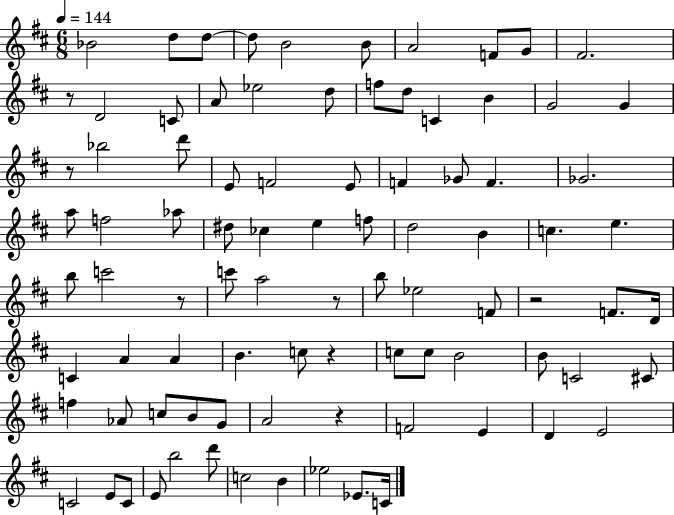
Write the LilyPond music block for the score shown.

{
  \clef treble
  \numericTimeSignature
  \time 6/8
  \key d \major
  \tempo 4 = 144
  bes'2 d''8 d''8~ | d''8 b'2 b'8 | a'2 f'8 g'8 | fis'2. | \break r8 d'2 c'8 | a'8 ees''2 d''8 | f''8 d''8 c'4 b'4 | g'2 g'4 | \break r8 bes''2 d'''8 | e'8 f'2 e'8 | f'4 ges'8 f'4. | ges'2. | \break a''8 f''2 aes''8 | dis''8 ces''4 e''4 f''8 | d''2 b'4 | c''4. e''4. | \break b''8 c'''2 r8 | c'''8 a''2 r8 | b''8 ees''2 f'8 | r2 f'8. d'16 | \break c'4 a'4 a'4 | b'4. c''8 r4 | c''8 c''8 b'2 | b'8 c'2 cis'8 | \break f''4 aes'8 c''8 b'8 g'8 | a'2 r4 | f'2 e'4 | d'4 e'2 | \break c'2 e'8 c'8 | e'8 b''2 d'''8 | c''2 b'4 | ees''2 ees'8. c'16 | \break \bar "|."
}